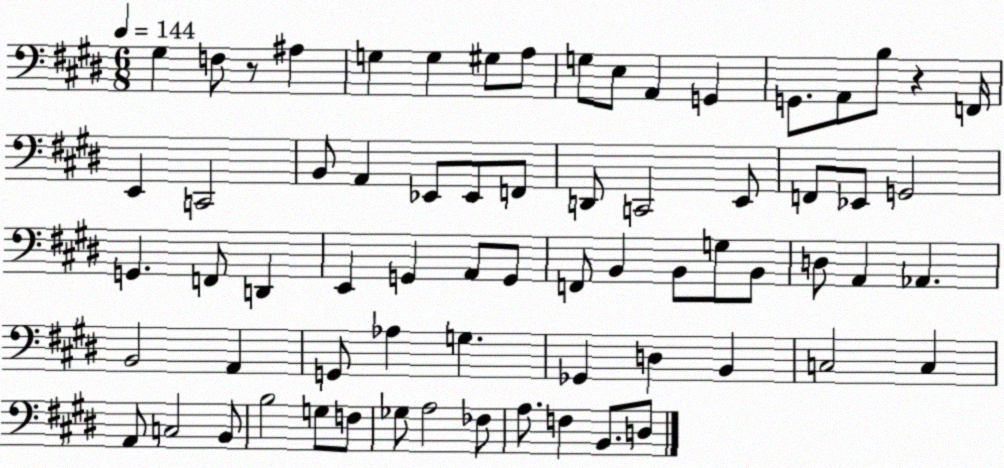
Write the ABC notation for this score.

X:1
T:
M:6/8
L:1/8
Q:1/4=144
K:E clef=bass
G,2 =F, z ^A,2 | =G,2 =G,2 ^G, A, | =G, E, A,,2 =G,,2 | =G,,3/2 A,, B, z2 =F,,/2 |
E,,2 =C,,4 | B,, A,,2 _E,, _E,, =F,, | =D,, =C,,4 E,, | =F,, _E,, =G,,4 |
=G,,3 =F,, =D,,2 | E,,2 =G,,2 A,, =G,, | =F,, B,,2 B,, =G, B,, | =D, A,,2 _A,,3 |
B,,4 A,,2 | =G,, _A,2 =G,3 | _G,,2 =D,2 B,,2 | =C,4 =C,2 |
A,, =C,4 B,, | B,4 =G, =F, | _G, A,4 _F, | A,3/2 =F,2 B,,3/2 =D, |]